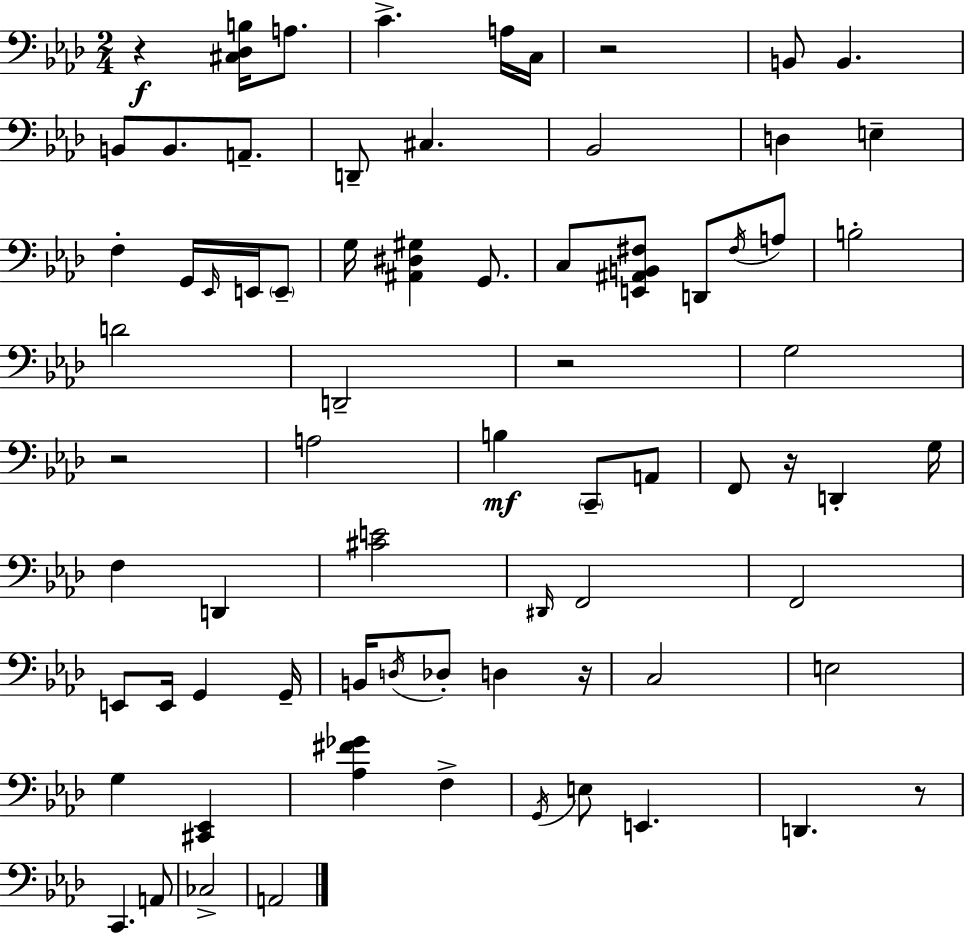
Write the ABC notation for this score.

X:1
T:
M:2/4
L:1/8
K:Fm clef=bass
!f!z2 [^C,D,=B,]/2 =A,3/2 | !accent!C3 =A,/2 C,/2 | z4 | =B,, =B,,3 |
=B,, =B,,3/2 !tenuto!=A,,3/2 | !tenuto!=D,, ^C,3 | B,,4 | =D,2 !tenuto!=E,2 |
.F,2 G,,/2 {E,,/2} =E,,/2 !tenuto!=E,, | G,/2 [^A,,^D,^G,]2 =G,,3/2 | C, [=E,,^A,,=B,,^F,] =D,, {/^F,/2} =A, | .=B,4 |
=D4 | !tenuto!=D,,4 | z4 | G,4 |
z4 | =A,4 | !mf!=B,2 !tenuto!C,, =A,, | F,, z/2 .=D,,2 G,/2 |
F,2 =D,,2 | [^C=E]4 | {^D,,/2} F,,4 | F,,4 |
=E,, =E,,/2 G,,2 !tenuto!G,,/2 | =B,,/2 {/=D,/2} ._D, =D,2 z/2 | C,4 | =E,4 |
G,2 [^C,,E,,]2 | [A,^F_G]2 !accent!=F,2 | {/G,,/2} =E, =E,,3 | =D,,3 z |
C,,3 =A,, | !accent!_C,4 | =A,,4 |]